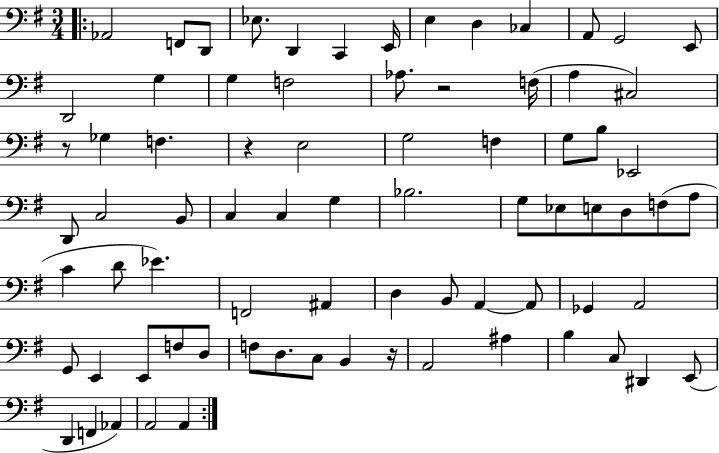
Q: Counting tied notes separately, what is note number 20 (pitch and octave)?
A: A3